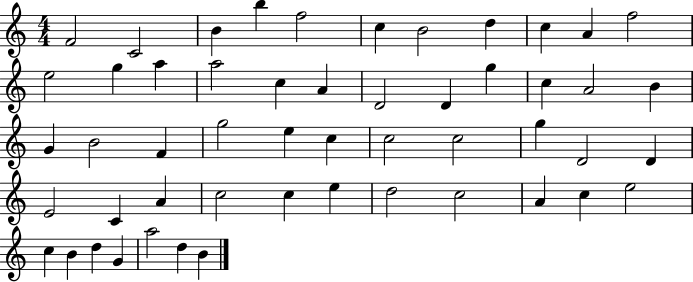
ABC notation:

X:1
T:
M:4/4
L:1/8
K:C
F4 C4 | B2 b2 f4 | c2 B4 d2 | c2 A2 f4 |
e4 g2 a2 | a4 c2 A2 | D4 D2 g2 | c2 A4 B2 |
G2 B4 F2 | g4 e2 c2 | c4 c4 | g2 D4 D2 |
E4 C2 A2 | c4 c2 e2 | d4 c4 | A2 c2 e4 |
c2 B2 d2 G2 | a4 d2 B2 |]